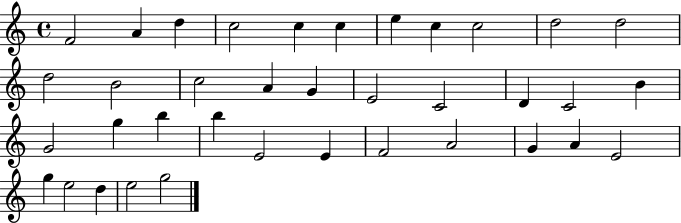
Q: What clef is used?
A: treble